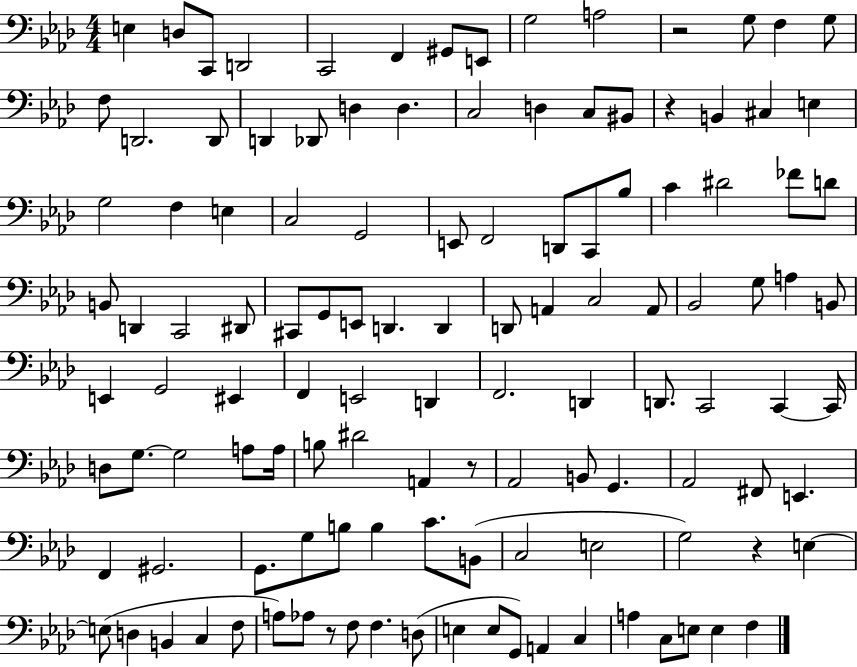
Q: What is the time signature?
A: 4/4